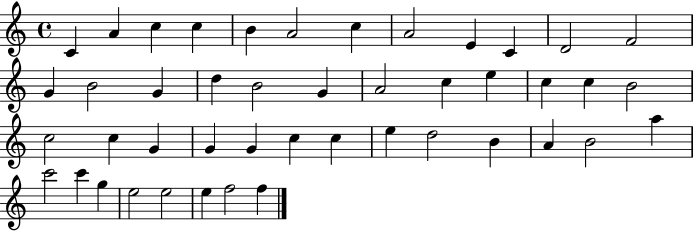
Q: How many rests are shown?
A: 0